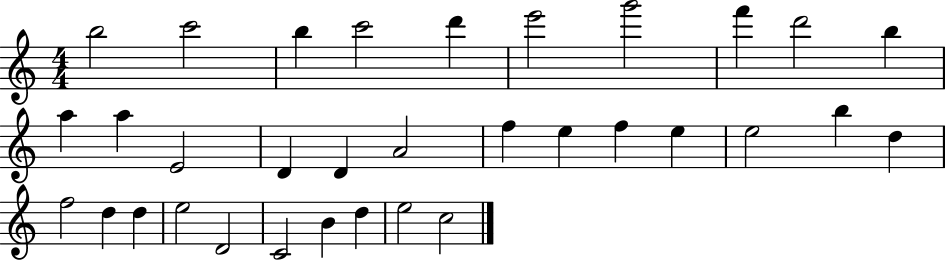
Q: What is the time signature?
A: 4/4